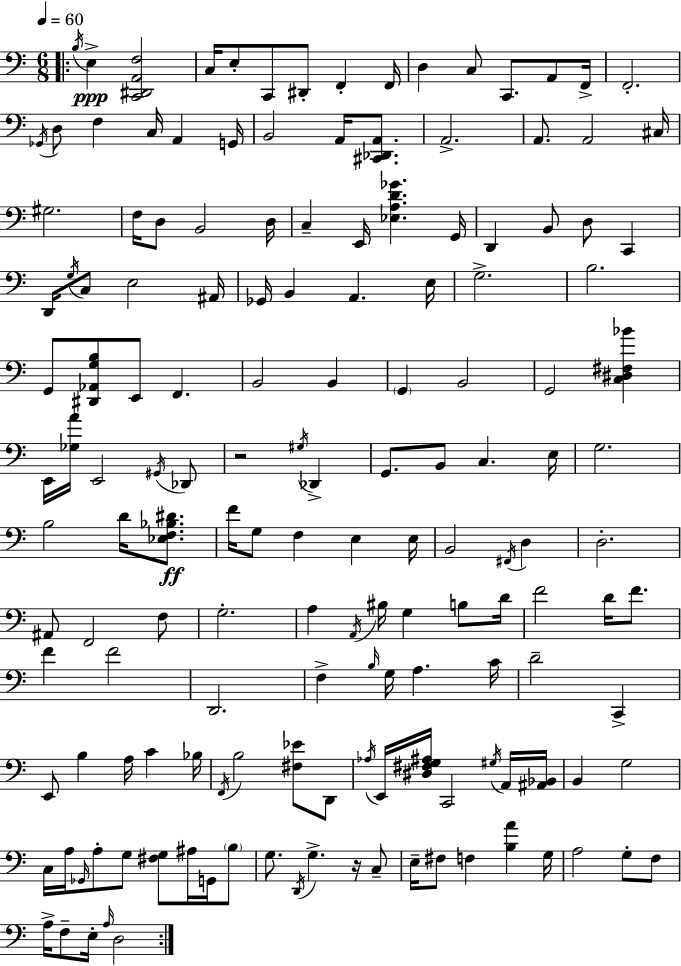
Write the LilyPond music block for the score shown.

{
  \clef bass
  \numericTimeSignature
  \time 6/8
  \key c \major
  \tempo 4 = 60
  \repeat volta 2 { \bar ".|:" \acciaccatura { b16 }\ppp e4-> <c, dis, a, f>2 | c16 e8-. c,8 dis,8-. f,4-. f,16 | d4 c8 c,8. a,8 f,16-> | f,2.-. | \break \acciaccatura { ges,16 } d8 f4 c16 a,4 g,16 | b,2 a,16 <cis, des, a,>8. | a,2.-> | a,8. a,2 cis16 | \break gis2. | f16 d8 b,2 d16 | c4-- e,16 <ees a d' ges'>4. g,16 | d,4 b,8 d8 c,4 | \break d,16 \acciaccatura { g16 } c8 e2 ais,16 | ges,16 b,4 a,4. e16 | g2.-> | b2. | \break g,8 <dis, aes, g b>8 e,8 f,4. | b,2 b,4 | \parenthesize g,4 b,2 | g,2 <c dis fis bes'>4 | \break e,16 <ges a'>16 e,2 \acciaccatura { gis,16 } des,8 | r2 \acciaccatura { gis16 } des,4-> | g,8. b,8 c4. e16 | g2. | \break b2 d'16 <ees f bes dis'>8.\ff | f'16 g8 f4 e4 e16 | b,2 \acciaccatura { fis,16 } d4 | d2.-. | \break ais,8 f,2 f8 | g2.-. | a4 \acciaccatura { a,16 } bis16 g4 b8 d'16 | f'2 d'16 f'8. | \break f'4 f'2 | d,2. | f4-> \grace { b16 } g16 a4. c'16 | d'2-- c,4-> | \break e,8 b4 a16 c'4 bes16 | \acciaccatura { f,16 } b2 <fis ees'>8 d,8 | \acciaccatura { aes16 } e,16 <dis fis g ais>16 c,2 \acciaccatura { gis16 } a,16 <ais, bes,>16 | b,4 g2 | \break c16 a16 \grace { ges,16 } a8-. g8 <fis g>8 ais16 g,16 \parenthesize b8 | g8. \acciaccatura { d,16 } g4.-> r16 c8-- | e16-- fis8 f4 <b a'>4 g16 | a2 g8-. f8 | \break a16-> f8-- e16-. \grace { a16 } d2 | }
}